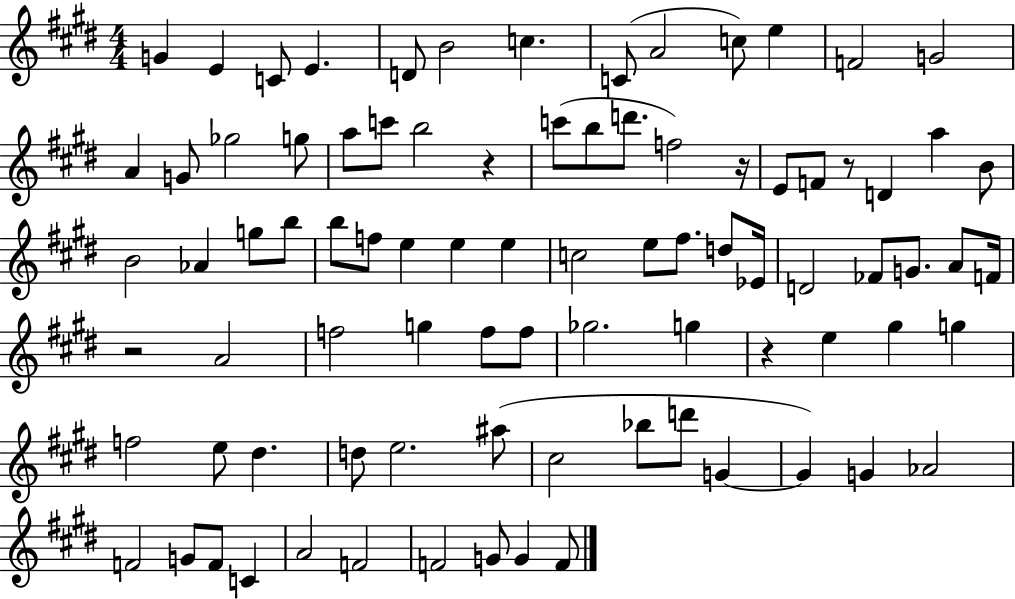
X:1
T:
M:4/4
L:1/8
K:E
=G2 E2 =C E3 | =D B4 =c3 | (=C A4 =c) e2 | =F4 =G4 |
A2 =G _g4 =g | a =c' b4 z2 | (=c' b =d'3/2 =f4) z/2 | E =F z =D2 a2 B |
B4 _A2 =g b | b =f e2 e2 e2 | =c4 e f3/2 =d _E/2 | =D4 _F =G3/2 A =F/2 |
z4 A4 | =f4 =g2 =f =f | _g6 =g2 | z2 e2 g2 =g2 |
=f4 e d3 | =d e6 (^a | c4 _b =d' =G2- | =G2) =G2 _A4 |
=F4 =G =F =C2 | A4 =F4 | =F4 =G =G2 =F |]